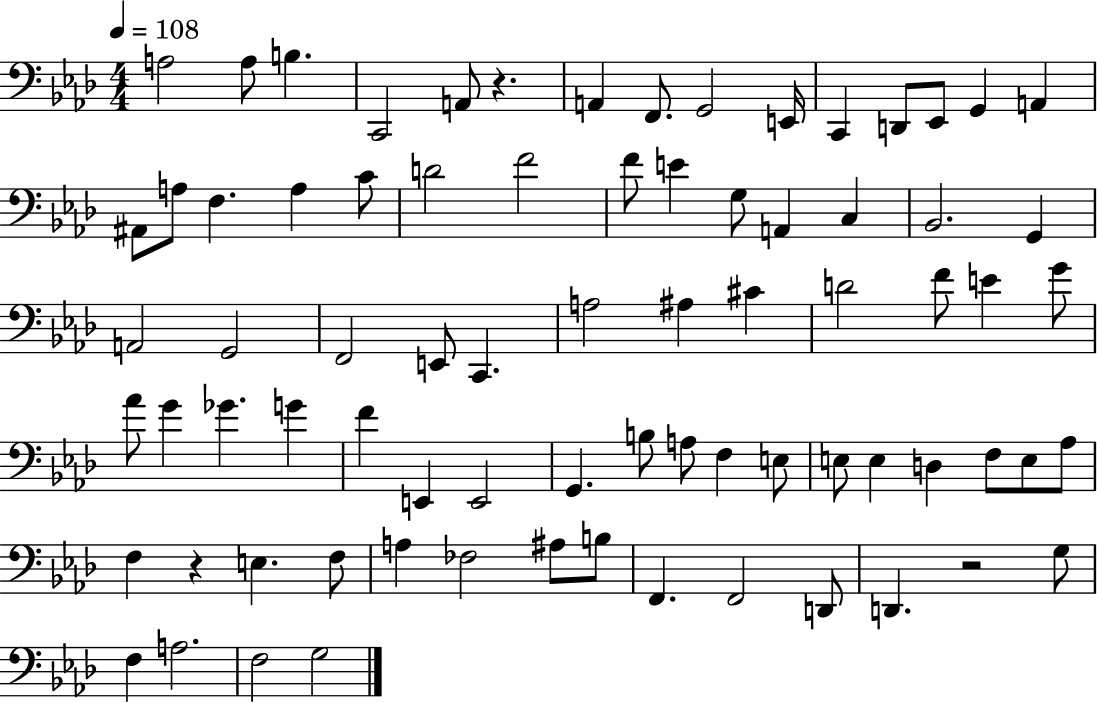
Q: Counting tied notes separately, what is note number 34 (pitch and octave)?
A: A3